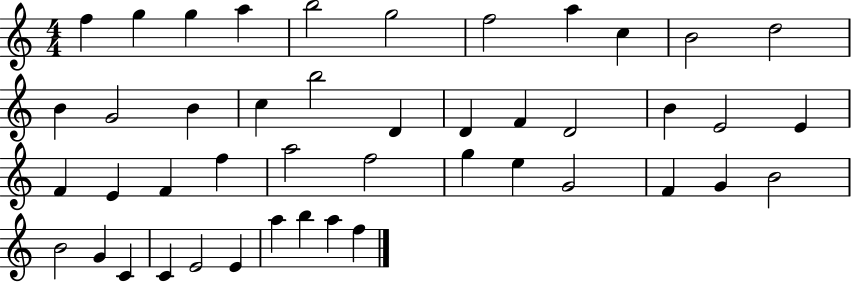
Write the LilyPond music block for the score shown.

{
  \clef treble
  \numericTimeSignature
  \time 4/4
  \key c \major
  f''4 g''4 g''4 a''4 | b''2 g''2 | f''2 a''4 c''4 | b'2 d''2 | \break b'4 g'2 b'4 | c''4 b''2 d'4 | d'4 f'4 d'2 | b'4 e'2 e'4 | \break f'4 e'4 f'4 f''4 | a''2 f''2 | g''4 e''4 g'2 | f'4 g'4 b'2 | \break b'2 g'4 c'4 | c'4 e'2 e'4 | a''4 b''4 a''4 f''4 | \bar "|."
}